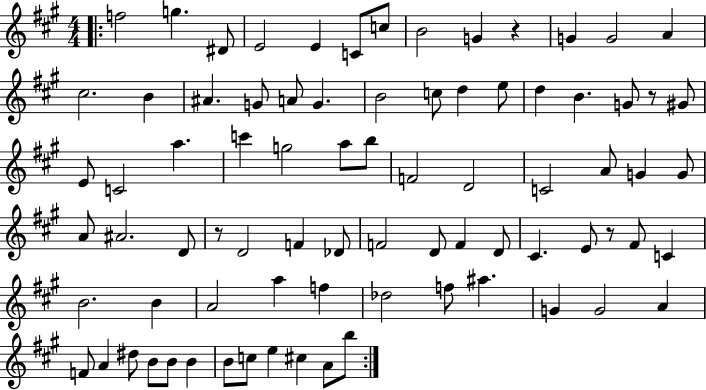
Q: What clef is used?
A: treble